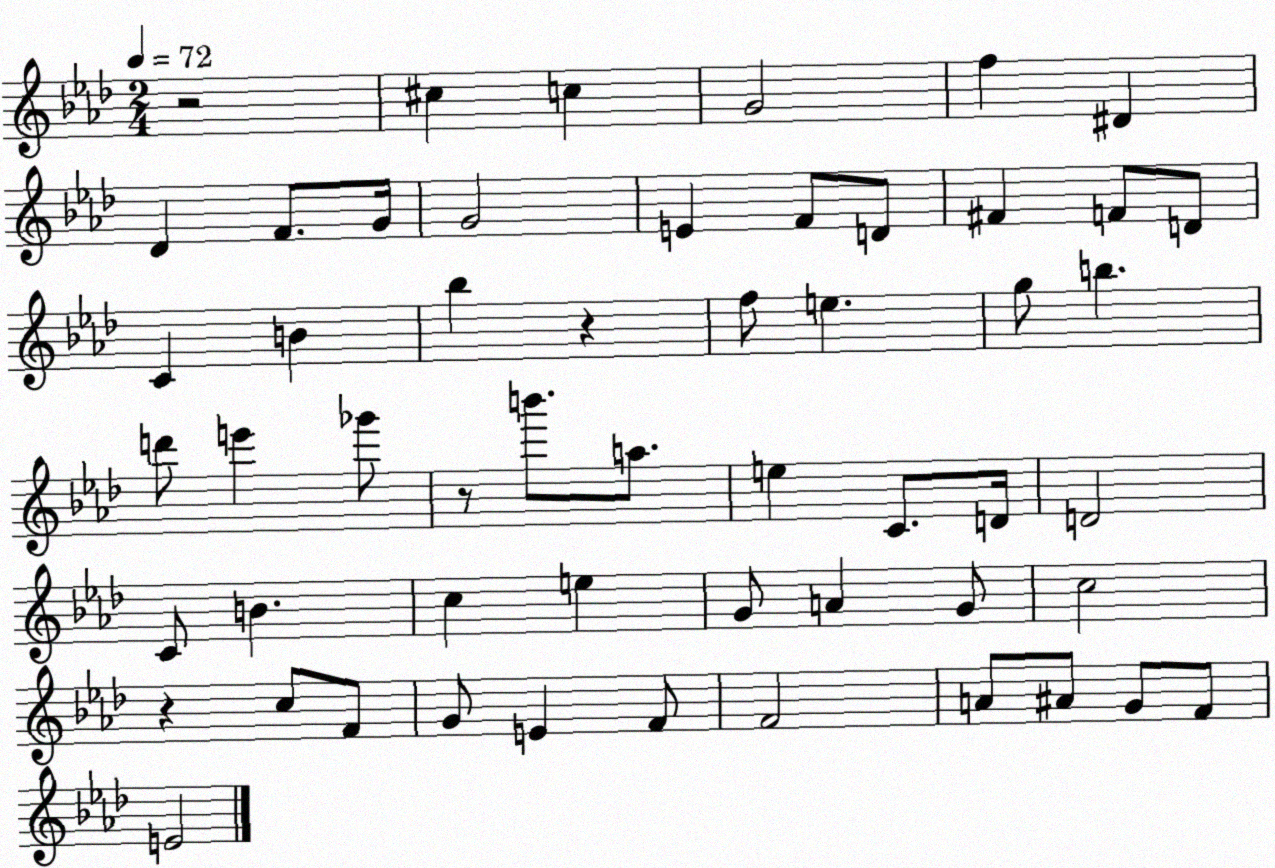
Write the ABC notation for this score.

X:1
T:
M:2/4
L:1/8
Q:1/4=72
K:Ab
z4 | ^c2 =c2 | G4 | f2 ^D2 |
D2 F3/2 G/2 | G4 | =E2 F =D | ^F2 =F =D |
C2 =B2 | b2 z2 | f =e3 | g =b3 |
=d' =e'2 _g' | z =b'3/2 =a3/2 | =e2 C3/2 =D/2 | =D4 |
C =B3 | c2 =e2 | G =A2 G | c4 |
z2 c F | G =E2 F | F4 | =A ^A G F |
=E4 |]